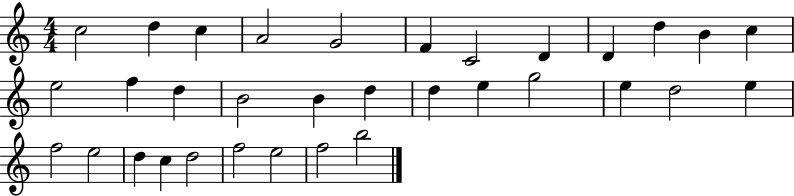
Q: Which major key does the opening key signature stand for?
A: C major